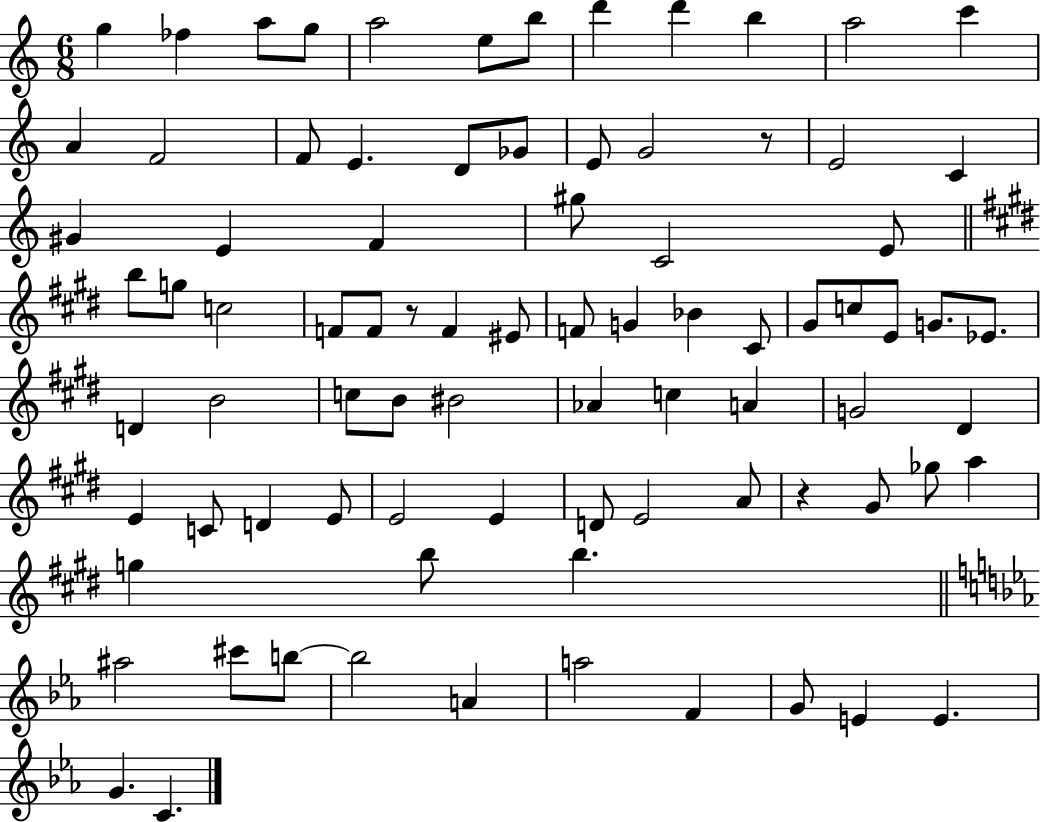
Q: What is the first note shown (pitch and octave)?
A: G5